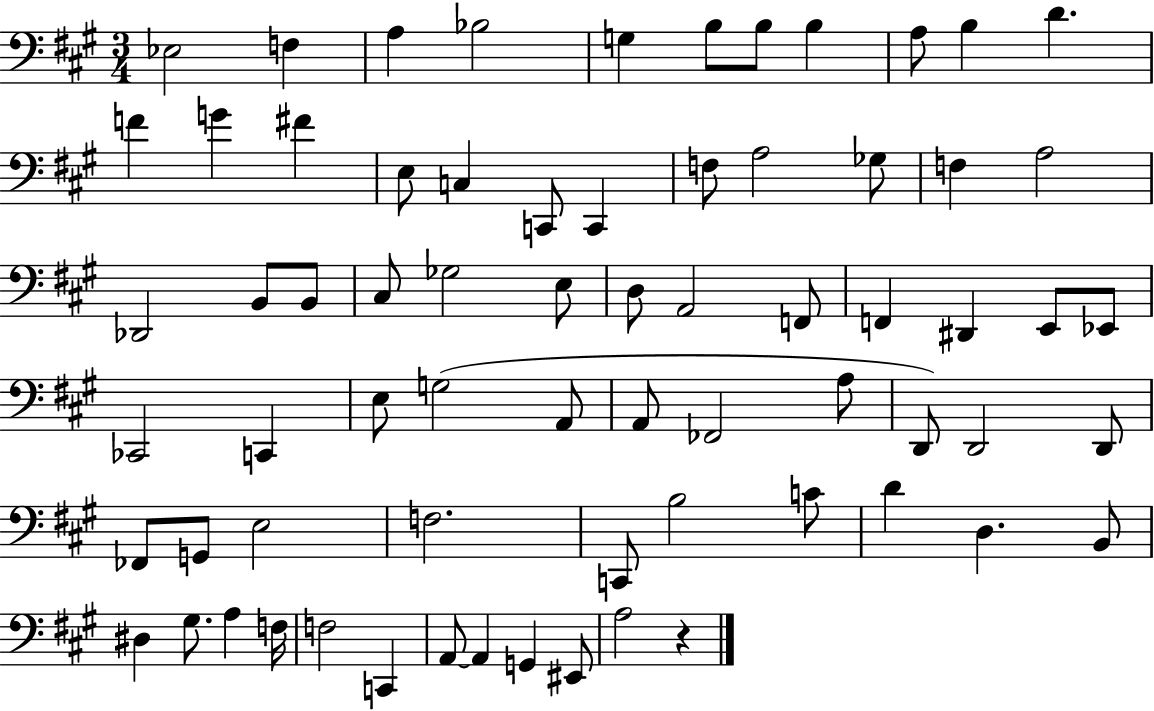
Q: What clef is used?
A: bass